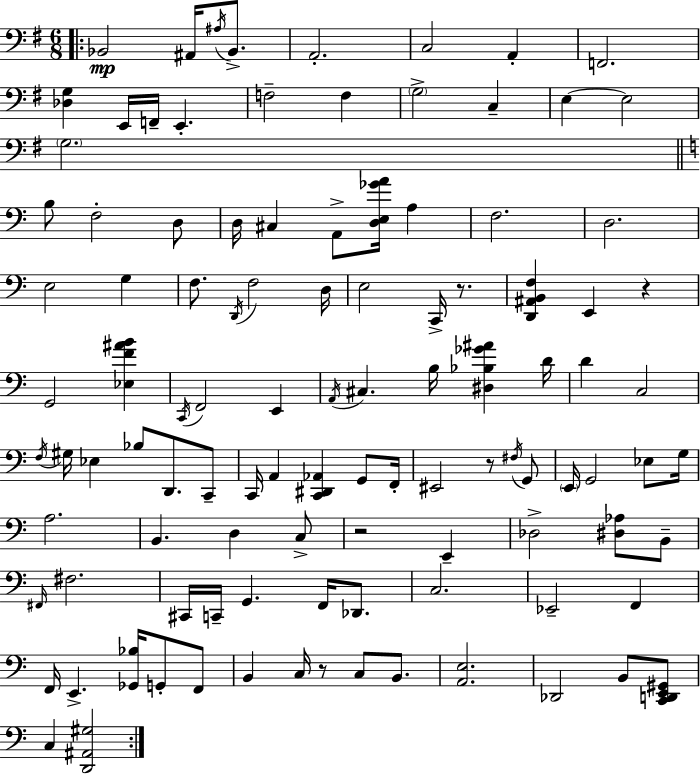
Bb2/h A#2/s {A#3/s} Bb2/e. A2/h. C3/h A2/q F2/h. [Db3,G3]/q E2/s F2/s E2/q. F3/h F3/q G3/h C3/q E3/q E3/h G3/h. B3/e F3/h D3/e D3/s C#3/q A2/e [D3,E3,Gb4,A4]/s A3/q F3/h. D3/h. E3/h G3/q F3/e. {D2/s} F3/h D3/s E3/h C2/s R/e. [D2,A#2,B2,F3]/q E2/q R/q G2/h [Eb3,F4,A#4,B4]/q {C2/s} F2/h E2/q {A2/s} C#3/q. B3/s [D#3,Bb3,Gb4,A#4]/q D4/s D4/q C3/h {F3/s} G#3/s Eb3/q Bb3/e D2/e. C2/e C2/s A2/q [C2,D#2,Ab2]/q G2/e F2/s E#2/h R/e {F#3/s} G2/e E2/s G2/h Eb3/e G3/s A3/h. B2/q. D3/q C3/e R/h E2/q Db3/h [D#3,Ab3]/e B2/e {F#2/s} F#3/h. C#2/s C2/s G2/q. F2/s Db2/e. C3/h. Eb2/h F2/q F2/s E2/q. [Gb2,Bb3]/s G2/e F2/e B2/q C3/s R/e C3/e B2/e. [A2,E3]/h. Db2/h B2/e [C2,D2,E2,G#2]/e C3/q [D2,A#2,G#3]/h